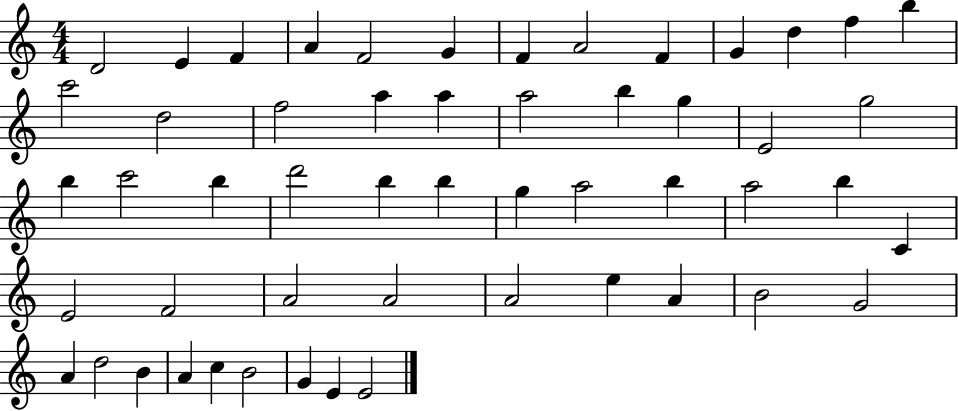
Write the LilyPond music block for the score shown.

{
  \clef treble
  \numericTimeSignature
  \time 4/4
  \key c \major
  d'2 e'4 f'4 | a'4 f'2 g'4 | f'4 a'2 f'4 | g'4 d''4 f''4 b''4 | \break c'''2 d''2 | f''2 a''4 a''4 | a''2 b''4 g''4 | e'2 g''2 | \break b''4 c'''2 b''4 | d'''2 b''4 b''4 | g''4 a''2 b''4 | a''2 b''4 c'4 | \break e'2 f'2 | a'2 a'2 | a'2 e''4 a'4 | b'2 g'2 | \break a'4 d''2 b'4 | a'4 c''4 b'2 | g'4 e'4 e'2 | \bar "|."
}